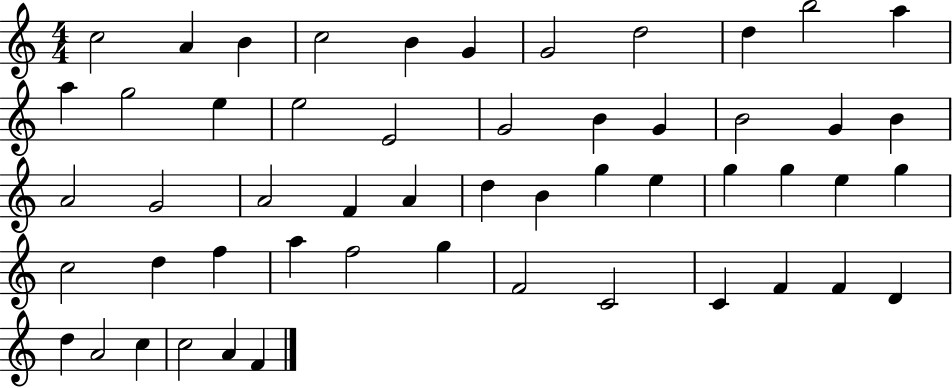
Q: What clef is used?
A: treble